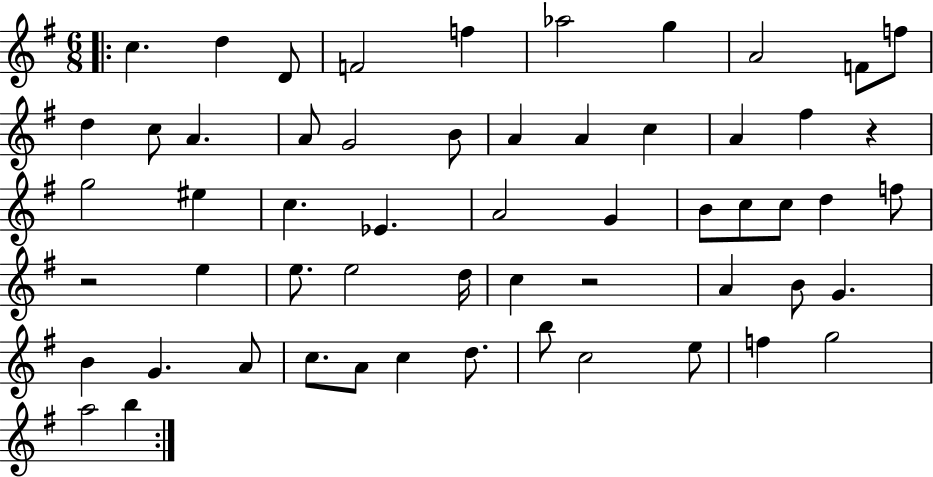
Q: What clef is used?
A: treble